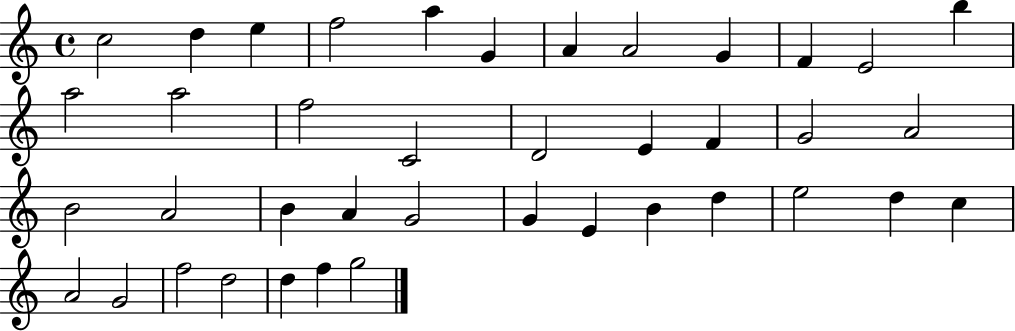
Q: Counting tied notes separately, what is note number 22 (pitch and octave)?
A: B4